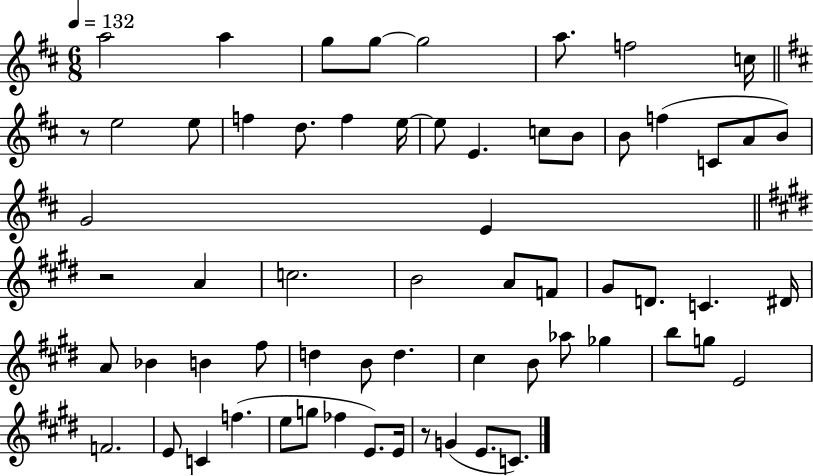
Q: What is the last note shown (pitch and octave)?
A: C4